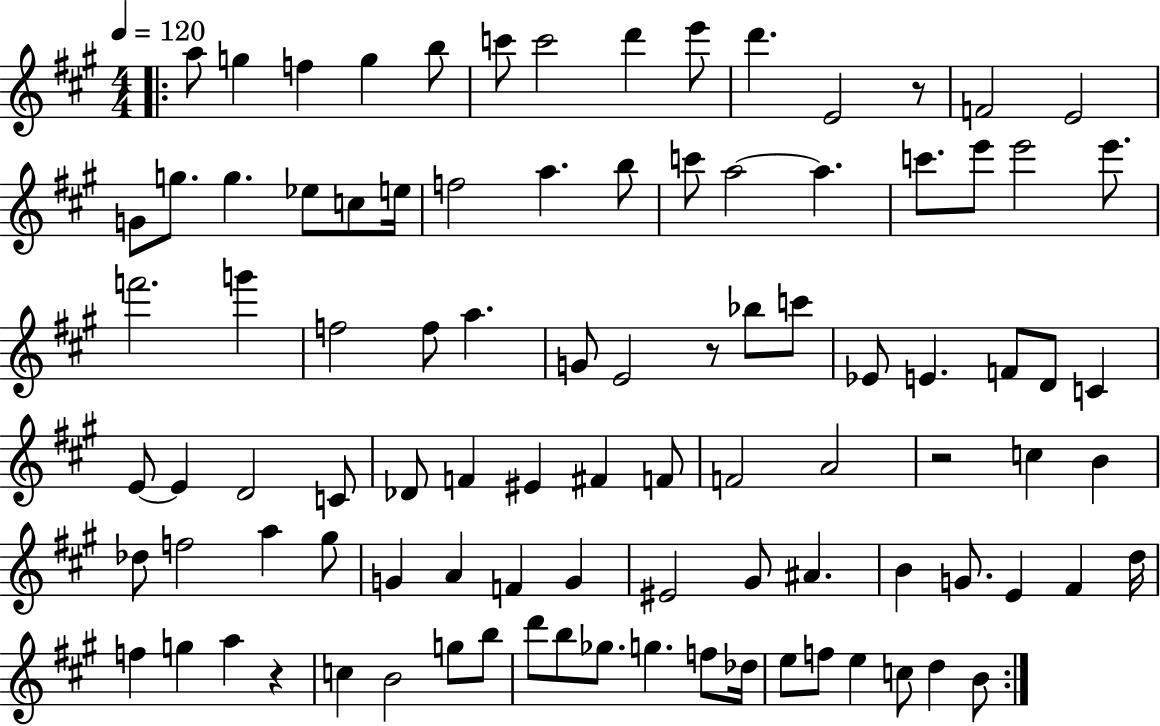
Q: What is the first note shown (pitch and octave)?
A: A5